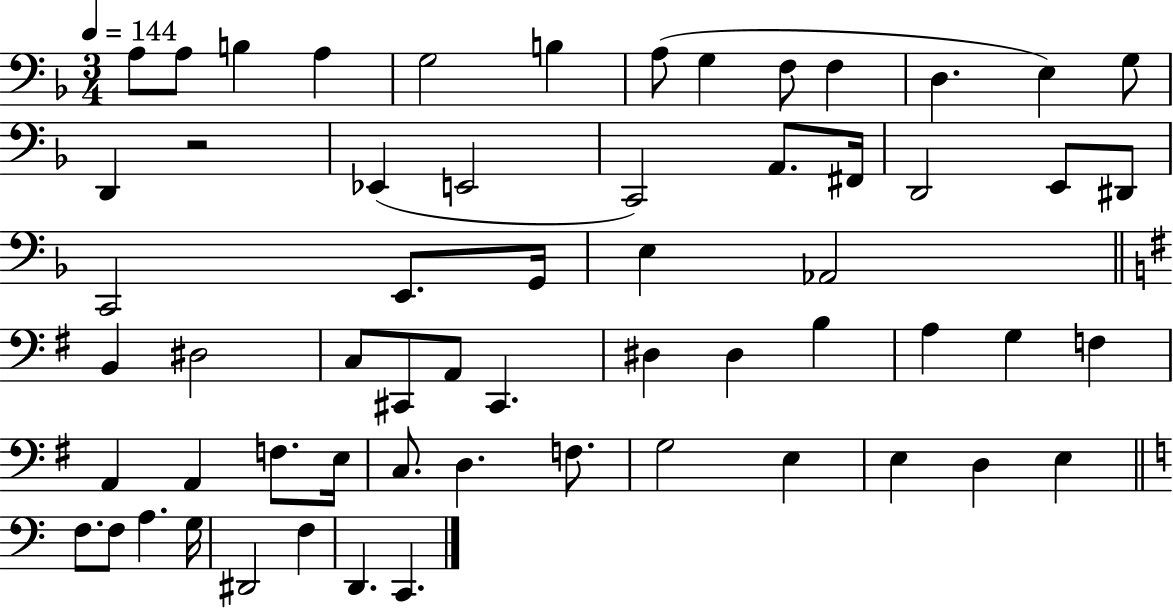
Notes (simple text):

A3/e A3/e B3/q A3/q G3/h B3/q A3/e G3/q F3/e F3/q D3/q. E3/q G3/e D2/q R/h Eb2/q E2/h C2/h A2/e. F#2/s D2/h E2/e D#2/e C2/h E2/e. G2/s E3/q Ab2/h B2/q D#3/h C3/e C#2/e A2/e C#2/q. D#3/q D#3/q B3/q A3/q G3/q F3/q A2/q A2/q F3/e. E3/s C3/e. D3/q. F3/e. G3/h E3/q E3/q D3/q E3/q F3/e. F3/e A3/q. G3/s D#2/h F3/q D2/q. C2/q.